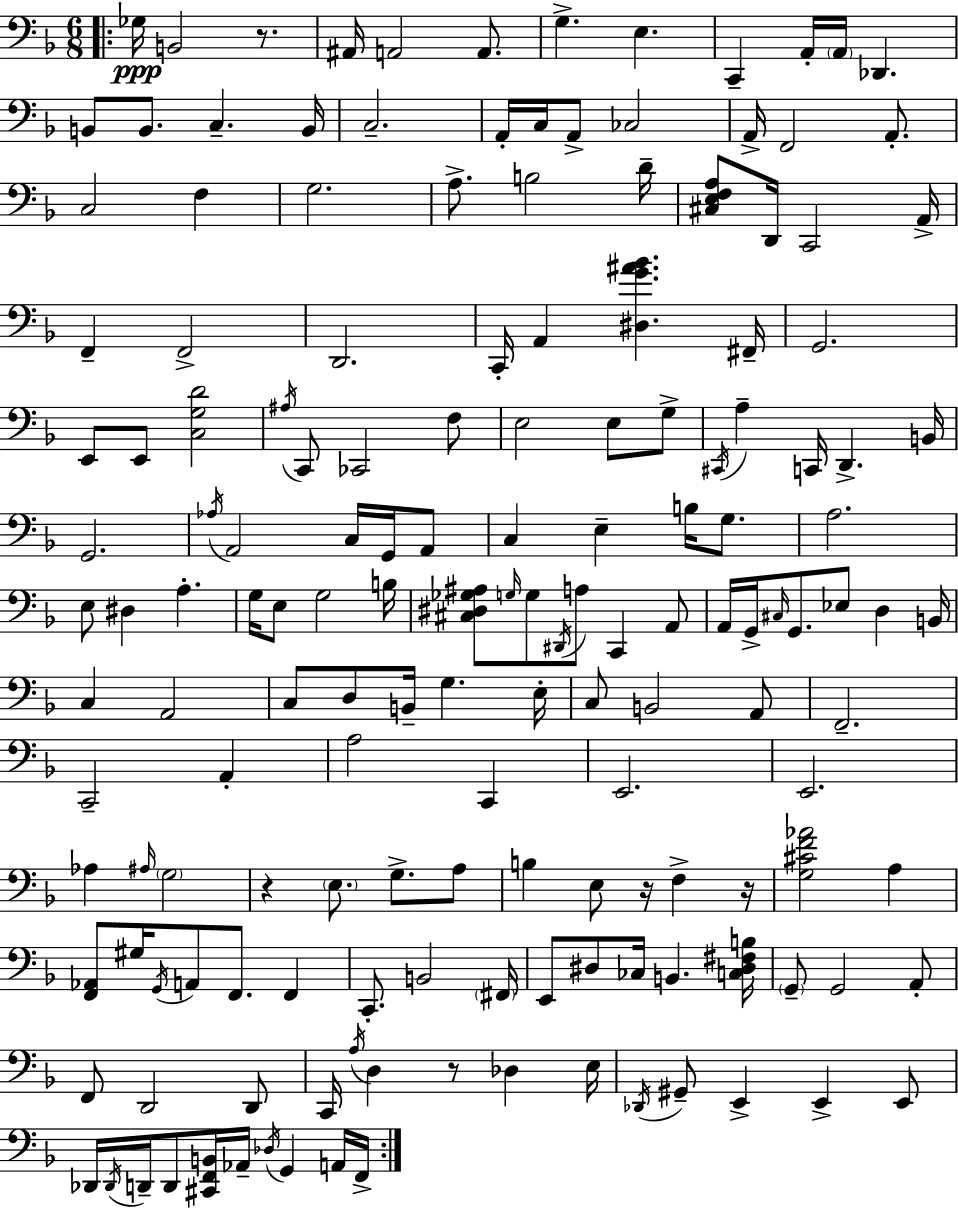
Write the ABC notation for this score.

X:1
T:
M:6/8
L:1/8
K:F clef=bass
|: !ppp!_G,/2 =B,,4 z3/2 | ^A,,/2 =A,,4 =A,,3/2 | !accent!G,3 E,3 | !tenuto!C,,2 .A,,/2 A,,/2 _D,,3 |
=B,, =B,,3/2 !tenuto!C,3 =B,,/2 | !tenuto!C,6 | .A,,/2 C,/2 !accent!A,, _C,4 | !accent!A,,/2 F,,4 .A,,3/2 |
C,4 F,2 | G,6 | !accent!A,3/2 =B,4 !tenuto!D/2 | [^C,E,F,A,] D,,/2 =C,,4 !accent!A,,/2 |
!tenuto!F,,2 !accent!F,,4 | D,,6 | .C,,/2 A,,2 [^D,G^AB]3 !tenuto!^F,,/2 | G,,6 |
E,, E,, [C,G,D]4 | {/^A,/2} C,, _C,,4 F, | E,4 E, !accent!G, | {/^C,,/2} !tenuto!A,2 =C,,/2 !accent!D,,3 =B,,/2 |
G,,6 | {/_A,/2} =A,,4 C,/2 G,,/2 =A,, | C,2 !tenuto!E,2 =B,/2 G,3/2 | A,6 |
E, ^D,2 .A,3 | G,/2 E, G,4 =B,/2 | [^C,^D,_G,^A,] {=G,/2} =G, {/^D,,/2} =A, =C,,2 =A,, | A,,/2 !accent!G,,/2 {^C,/2} G,,3/2 _E, D,2 =B,,/2 |
C,2 A,,4 | C, D, !tenuto!=B,,/2 G,3 .E,/2 | C, =B,,4 A,, | !tenuto!F,,6 |
!tenuto!C,,4 .A,,2 | A,4 C,,2 | E,,6 | E,,6 |
_A,2 {^A,/2} G,4 | z2 E,3/2 !accent!G,3/2 A, | =B,2 E, z/2 !accent!F,2 z/2 | [G,^CF_A]4 =A,2 |
[F,,_A,,] ^G,/2 {/=G,,/2} =A,, F,,3/2 F,,2 | .C,,3/2 =B,,4 ^F,,/2 | E,, ^D, _C,/2 =B,,3 [=C,^D,^F,=B,]/2 | !tenuto!G,, G,,4 .A,, |
F,, D,,4 D,, | C,,/2 {/A,/2} D,2 z _D,2 E,/2 | {/_D,,/2} !tenuto!^G,, !accent!E,,2 !accent!E,,2 E,, | _D,,/2 {/_D,,/2} !tenuto!=D,,/2 =D,, [^C,,F,,=B,,]/2 !tenuto!_A,,/2 {/_D,/2} G,,2 =A,,/2 !accent!F,,/2 :|